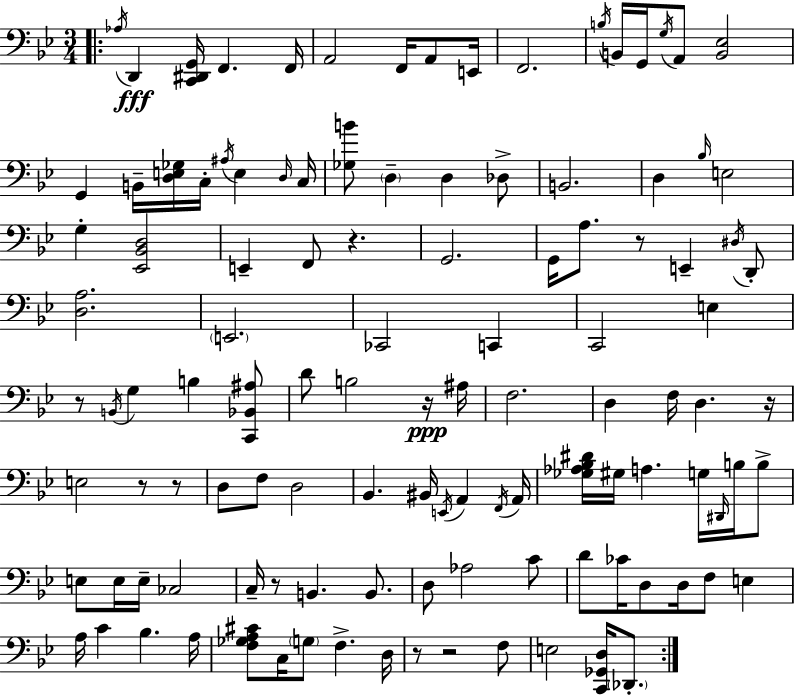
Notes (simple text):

{Ab3/s} D2/q [C2,D#2,G2]/s F2/q. F2/s A2/h F2/s A2/e E2/s F2/h. {B3/s} B2/s G2/s {G3/s} A2/e [B2,Eb3]/h G2/q B2/s [D3,E3,Gb3]/s C3/s {A#3/s} E3/q {D3/s} C3/s [Gb3,B4]/e D3/q D3/q Db3/e B2/h. D3/q {Bb3/s} E3/h G3/q [Eb2,Bb2,D3]/h E2/q F2/e R/q. G2/h. G2/s A3/e. R/e E2/q {D#3/s} D2/e [D3,A3]/h. E2/h. Cb2/h C2/q C2/h E3/q R/e {B2/s} G3/q B3/q [C2,Bb2,A#3]/e D4/e B3/h R/s A#3/s F3/h. D3/q F3/s D3/q. R/s E3/h R/e R/e D3/e F3/e D3/h Bb2/q. B#2/s {E2/s} A2/q {F2/s} A2/s [Gb3,Ab3,Bb3,D#4]/s G#3/s A3/q. G3/s {D#2/s} B3/s B3/e E3/e E3/s E3/s Cb3/h C3/s R/e B2/q. B2/e. D3/e Ab3/h C4/e D4/e Cb4/s D3/e D3/s F3/e E3/q A3/s C4/q Bb3/q. A3/s [F3,Gb3,A3,C#4]/e C3/s G3/e F3/q. D3/s R/e R/h F3/e E3/h [C2,Gb2,D3]/s Db2/e.